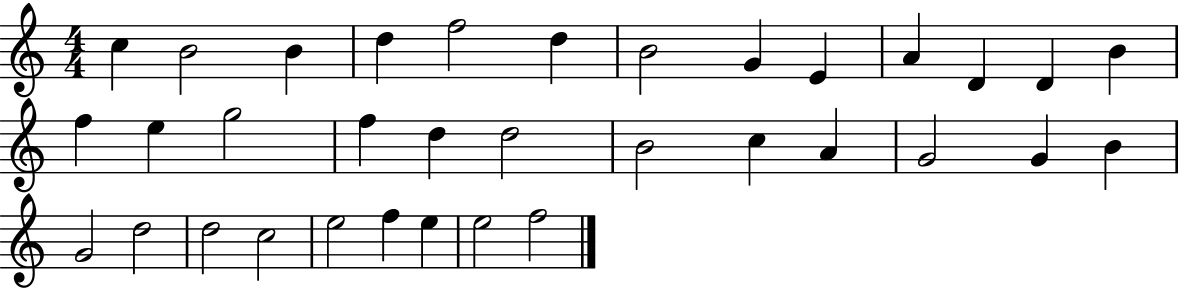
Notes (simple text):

C5/q B4/h B4/q D5/q F5/h D5/q B4/h G4/q E4/q A4/q D4/q D4/q B4/q F5/q E5/q G5/h F5/q D5/q D5/h B4/h C5/q A4/q G4/h G4/q B4/q G4/h D5/h D5/h C5/h E5/h F5/q E5/q E5/h F5/h